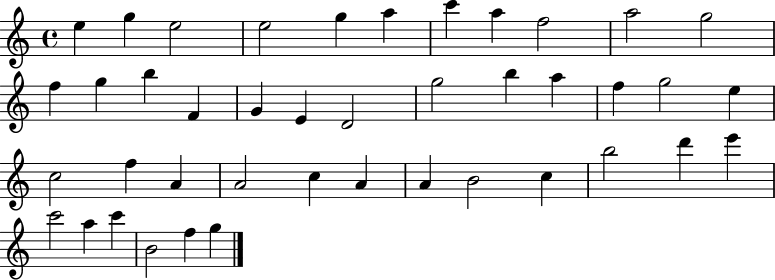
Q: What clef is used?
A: treble